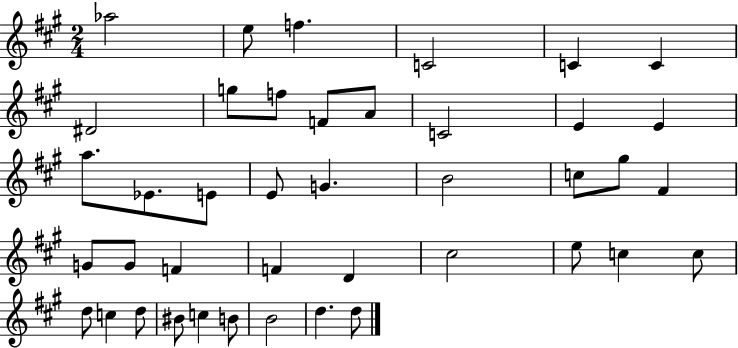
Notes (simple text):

Ab5/h E5/e F5/q. C4/h C4/q C4/q D#4/h G5/e F5/e F4/e A4/e C4/h E4/q E4/q A5/e. Eb4/e. E4/e E4/e G4/q. B4/h C5/e G#5/e F#4/q G4/e G4/e F4/q F4/q D4/q C#5/h E5/e C5/q C5/e D5/e C5/q D5/e B#4/e C5/q B4/e B4/h D5/q. D5/e